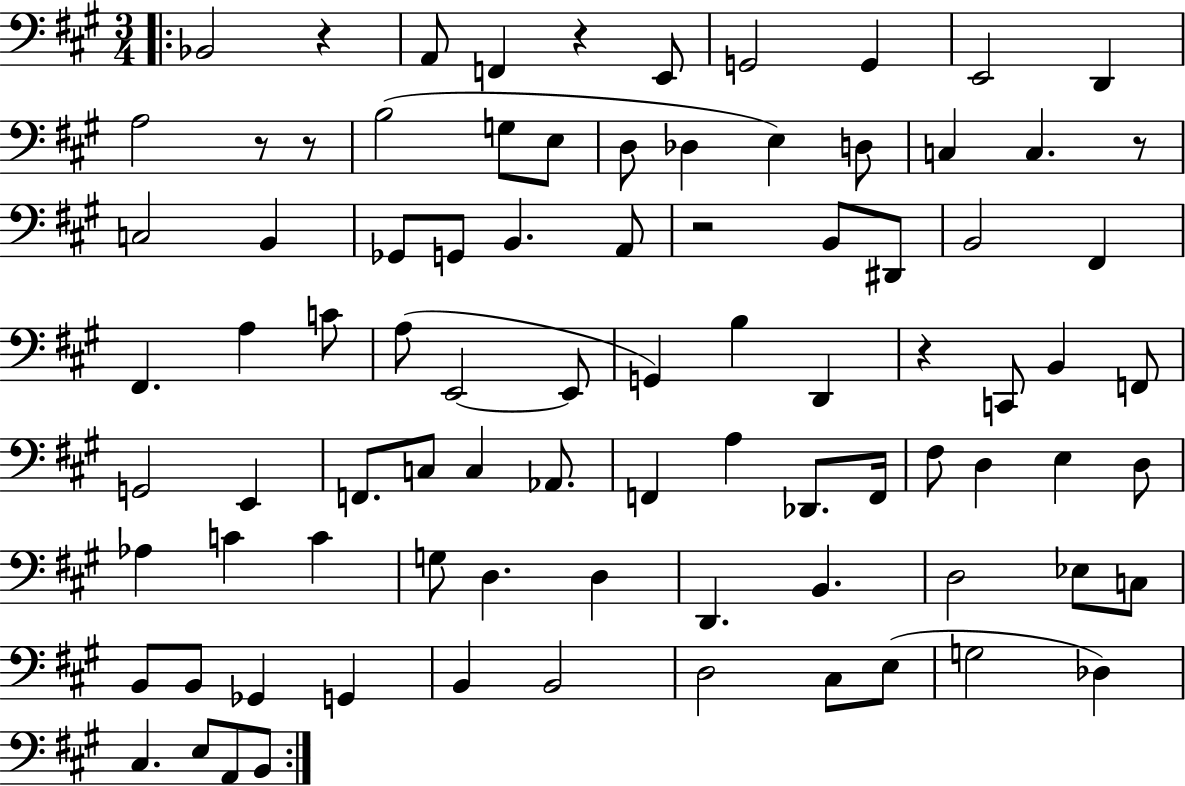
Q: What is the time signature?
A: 3/4